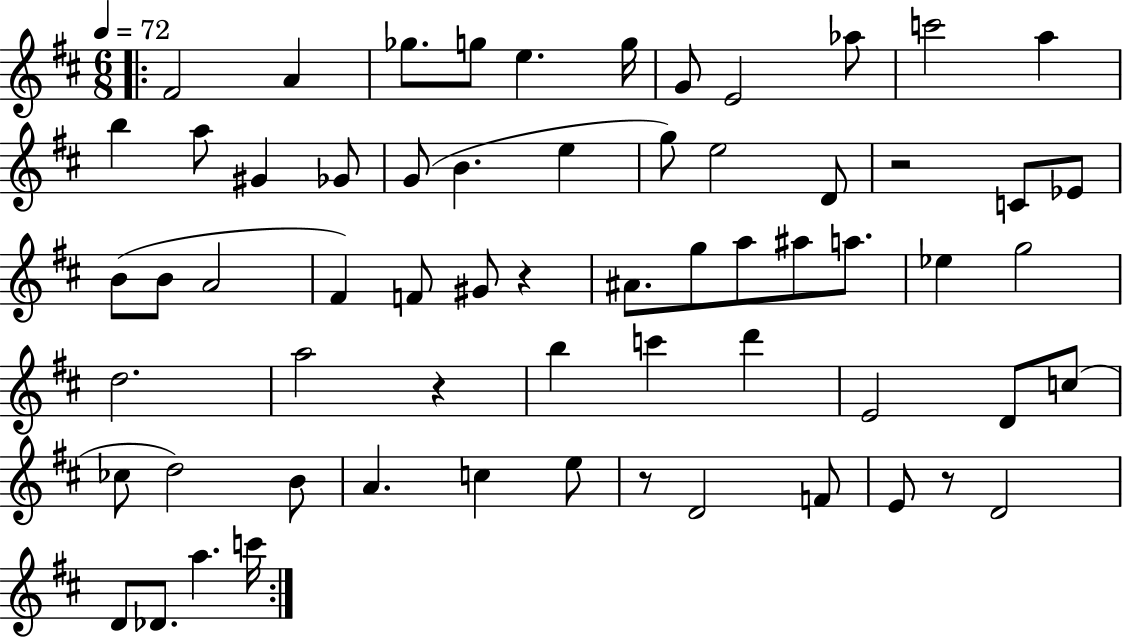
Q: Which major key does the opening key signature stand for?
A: D major